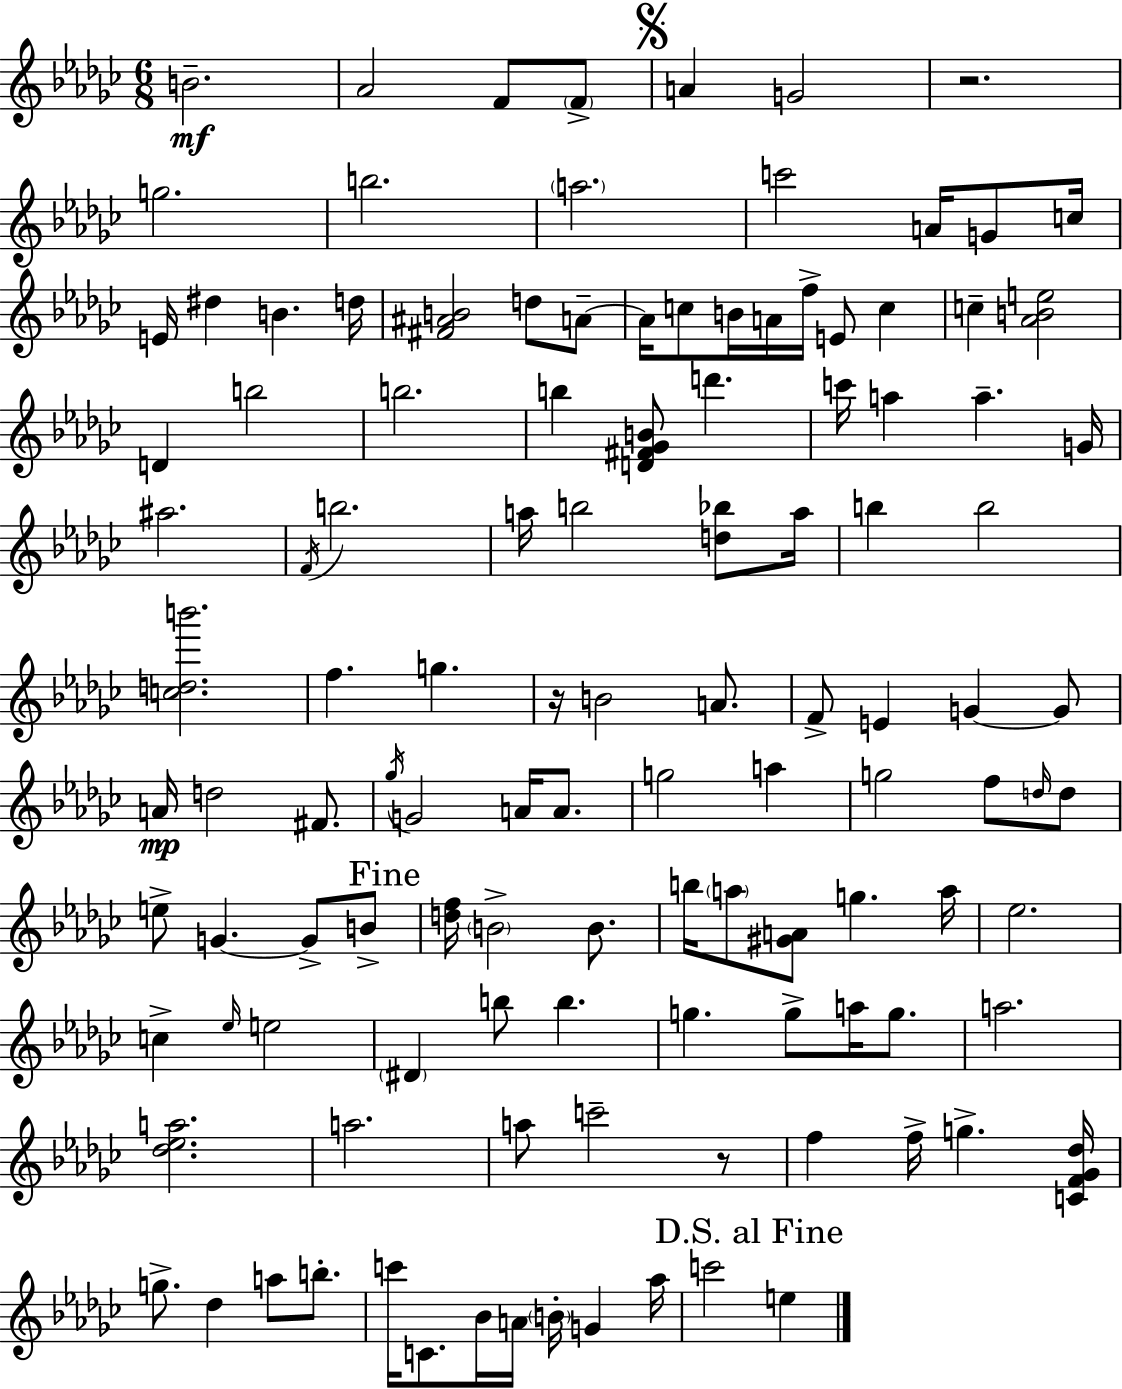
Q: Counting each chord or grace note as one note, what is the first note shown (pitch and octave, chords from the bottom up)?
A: B4